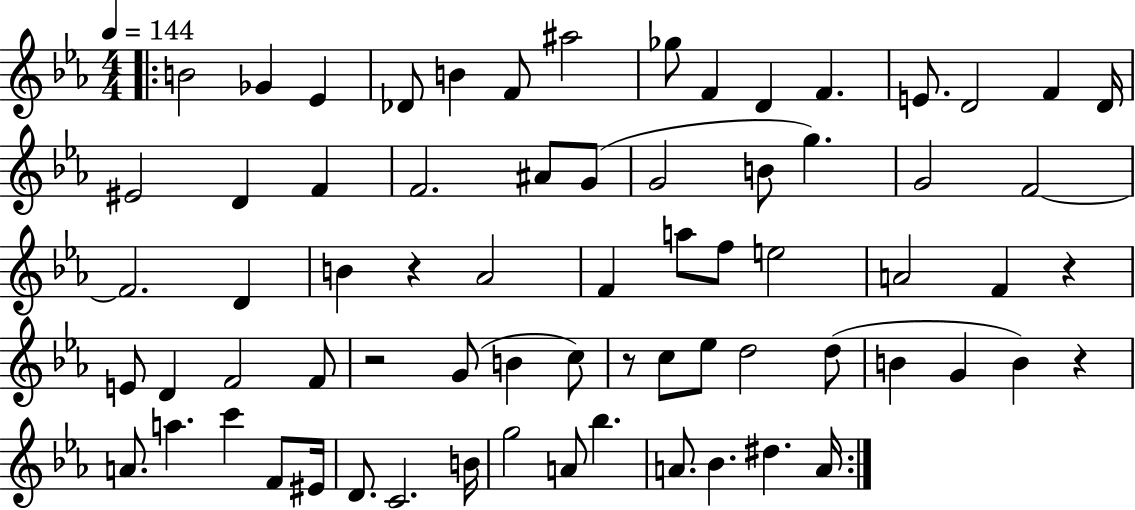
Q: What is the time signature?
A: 4/4